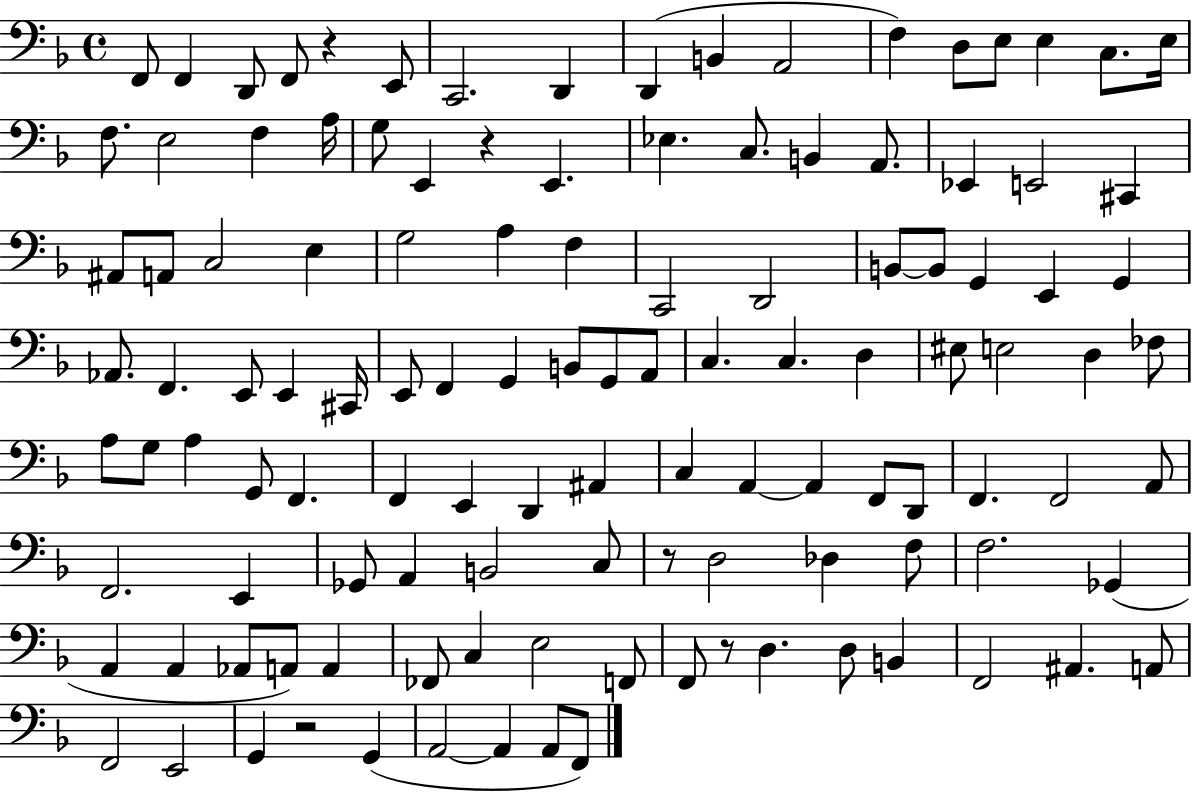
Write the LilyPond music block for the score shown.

{
  \clef bass
  \time 4/4
  \defaultTimeSignature
  \key f \major
  f,8 f,4 d,8 f,8 r4 e,8 | c,2. d,4 | d,4( b,4 a,2 | f4) d8 e8 e4 c8. e16 | \break f8. e2 f4 a16 | g8 e,4 r4 e,4. | ees4. c8. b,4 a,8. | ees,4 e,2 cis,4 | \break ais,8 a,8 c2 e4 | g2 a4 f4 | c,2 d,2 | b,8~ b,8 g,4 e,4 g,4 | \break aes,8. f,4. e,8 e,4 cis,16 | e,8 f,4 g,4 b,8 g,8 a,8 | c4. c4. d4 | eis8 e2 d4 fes8 | \break a8 g8 a4 g,8 f,4. | f,4 e,4 d,4 ais,4 | c4 a,4~ a,4 f,8 d,8 | f,4. f,2 a,8 | \break f,2. e,4 | ges,8 a,4 b,2 c8 | r8 d2 des4 f8 | f2. ges,4( | \break a,4 a,4 aes,8 a,8) a,4 | fes,8 c4 e2 f,8 | f,8 r8 d4. d8 b,4 | f,2 ais,4. a,8 | \break f,2 e,2 | g,4 r2 g,4( | a,2~ a,4 a,8 f,8) | \bar "|."
}